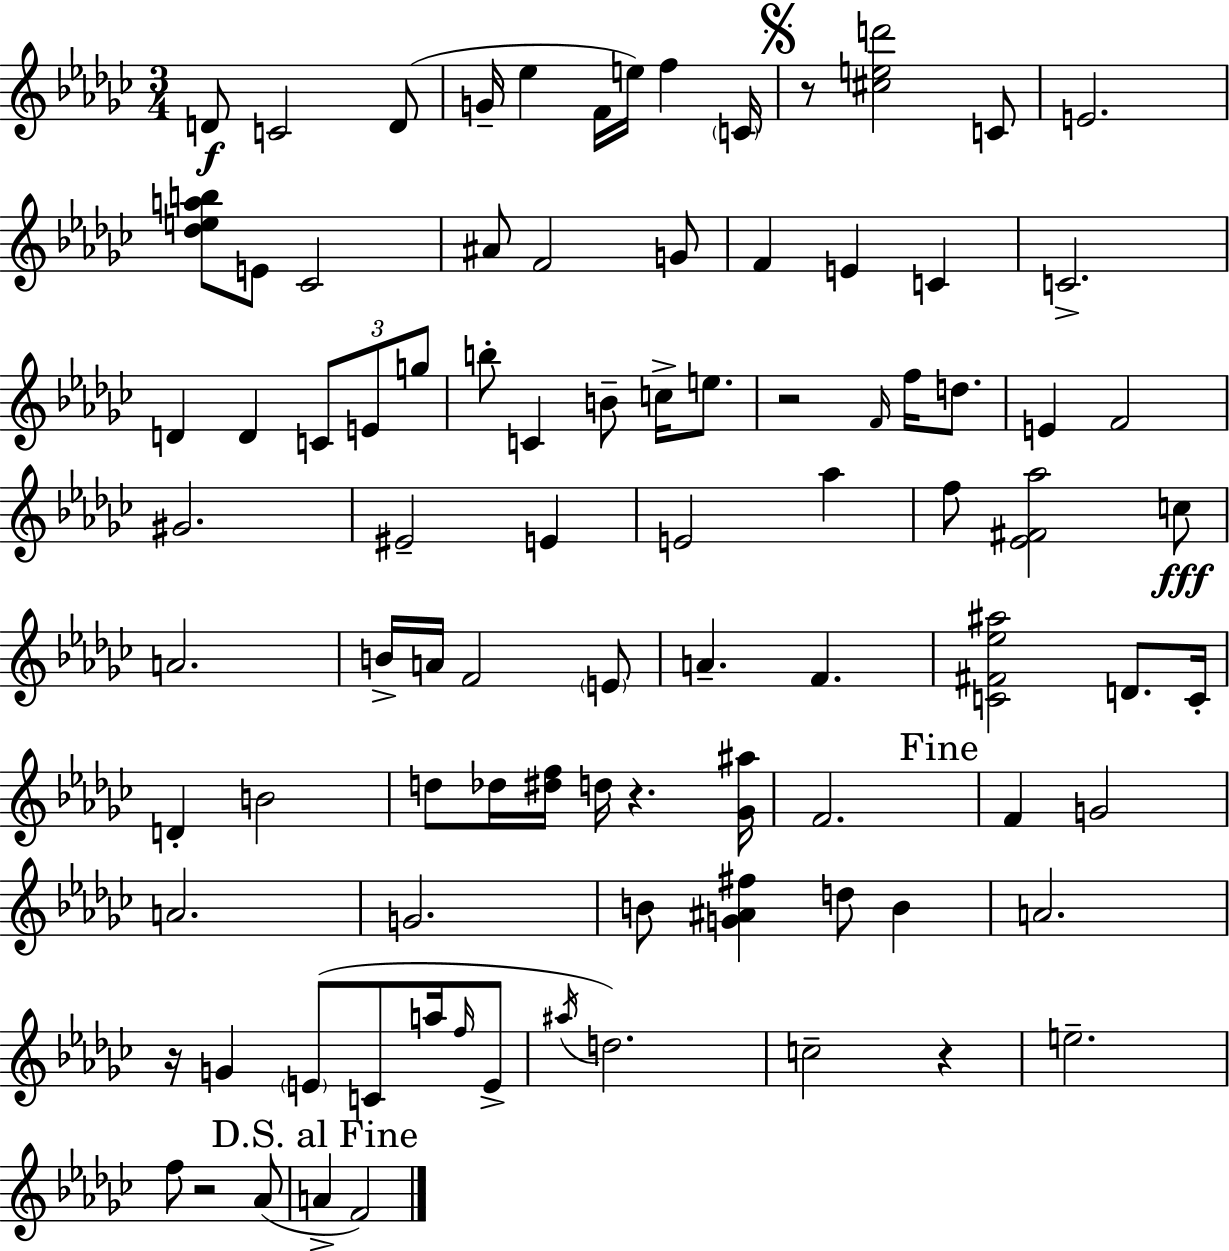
D4/e C4/h D4/e G4/s Eb5/q F4/s E5/s F5/q C4/s R/e [C#5,E5,D6]/h C4/e E4/h. [Db5,E5,A5,B5]/e E4/e Cb4/h A#4/e F4/h G4/e F4/q E4/q C4/q C4/h. D4/q D4/q 3(C4/e E4/e G5/e) B5/e C4/q B4/e C5/s E5/e. R/h {F4/s} F5/s D5/e. E4/q F4/h G#4/h. E#4/h E4/q E4/h Ab5/q F5/e [Eb4,F#4,Ab5]/h C5/e A4/h. B4/s A4/s F4/h E4/e A4/q. F4/q. [C4,F#4,Eb5,A#5]/h D4/e. C4/s D4/q B4/h D5/e Db5/s [D#5,F5]/s D5/s R/q. [Gb4,A#5]/s F4/h. F4/q G4/h A4/h. G4/h. B4/e [G4,A#4,F#5]/q D5/e B4/q A4/h. R/s G4/q E4/e C4/e A5/s {F5/s} E4/e {A#5/s} D5/h. C5/h R/q E5/h. F5/e R/h Ab4/e A4/q F4/h